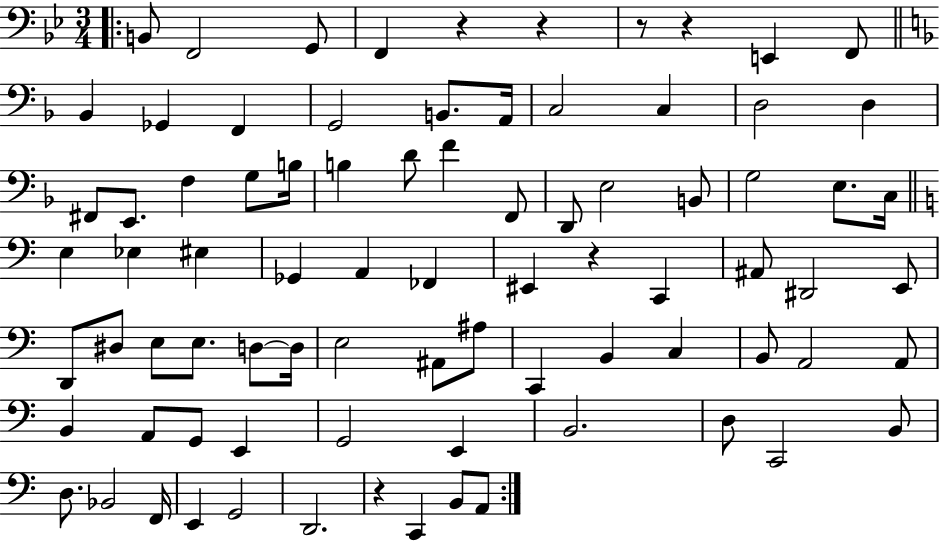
B2/e F2/h G2/e F2/q R/q R/q R/e R/q E2/q F2/e Bb2/q Gb2/q F2/q G2/h B2/e. A2/s C3/h C3/q D3/h D3/q F#2/e E2/e. F3/q G3/e B3/s B3/q D4/e F4/q F2/e D2/e E3/h B2/e G3/h E3/e. C3/s E3/q Eb3/q E#3/q Gb2/q A2/q Fb2/q E#2/q R/q C2/q A#2/e D#2/h E2/e D2/e D#3/e E3/e E3/e. D3/e D3/s E3/h A#2/e A#3/e C2/q B2/q C3/q B2/e A2/h A2/e B2/q A2/e G2/e E2/q G2/h E2/q B2/h. D3/e C2/h B2/e D3/e. Bb2/h F2/s E2/q G2/h D2/h. R/q C2/q B2/e A2/e